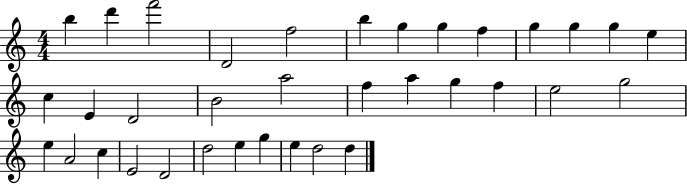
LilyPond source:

{
  \clef treble
  \numericTimeSignature
  \time 4/4
  \key c \major
  b''4 d'''4 f'''2 | d'2 f''2 | b''4 g''4 g''4 f''4 | g''4 g''4 g''4 e''4 | \break c''4 e'4 d'2 | b'2 a''2 | f''4 a''4 g''4 f''4 | e''2 g''2 | \break e''4 a'2 c''4 | e'2 d'2 | d''2 e''4 g''4 | e''4 d''2 d''4 | \break \bar "|."
}